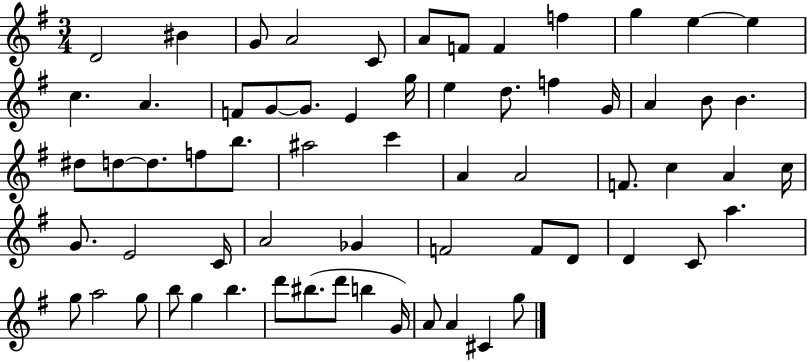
{
  \clef treble
  \numericTimeSignature
  \time 3/4
  \key g \major
  d'2 bis'4 | g'8 a'2 c'8 | a'8 f'8 f'4 f''4 | g''4 e''4~ e''4 | \break c''4. a'4. | f'8 g'8~ g'8. e'4 g''16 | e''4 d''8. f''4 g'16 | a'4 b'8 b'4. | \break dis''8 d''8~ d''8. f''8 b''8. | ais''2 c'''4 | a'4 a'2 | f'8. c''4 a'4 c''16 | \break g'8. e'2 c'16 | a'2 ges'4 | f'2 f'8 d'8 | d'4 c'8 a''4. | \break g''8 a''2 g''8 | b''8 g''4 b''4. | d'''8 bis''8.( d'''8 b''4 g'16) | a'8 a'4 cis'4 g''8 | \break \bar "|."
}